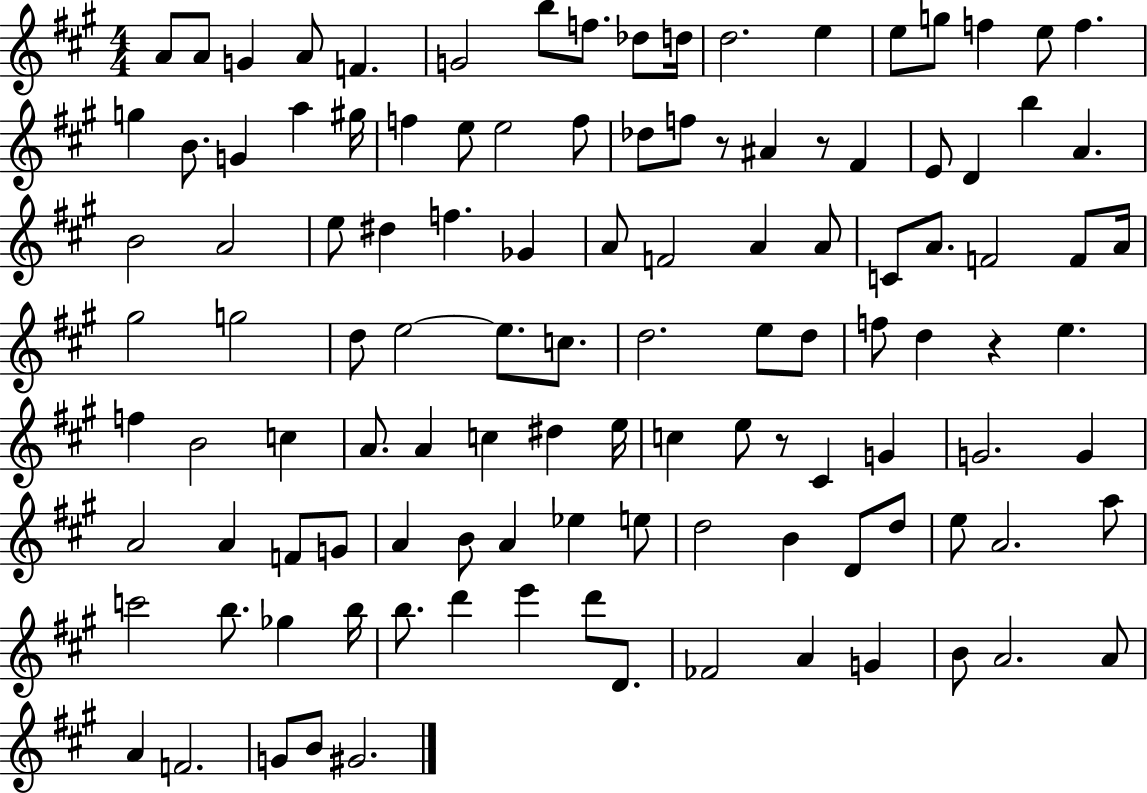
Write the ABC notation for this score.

X:1
T:
M:4/4
L:1/8
K:A
A A =G2 A =F3 | =G4 b =f3/2 _d =d/2 | d6 e2 | e =g =f2 e =f3 |
=g2 B3/2 =G2 a2 ^g/2 | =f2 e e4 =f | _d =f z ^A2 z ^F2 | E D2 b2 A3 |
B4 A4 | e ^d2 =f3 _G2 | A =F4 A2 A | =C A3/2 =F4 =F A/2 |
g4 =g4 | d e4- e3/2 =c3/2 | d6 e d | =f d2 z2 e3 |
=f2 B4 =c2 | A3/2 A2 =c2 ^d2 e/2 | =c2 e z ^C2 =G2 | =G6 =G2 |
A4 A2 =F =G | A2 B A2 _e2 =e | d4 B2 D d | e A6 a |
=c'4 b3/2 _g2 b/2 | b3/2 d'2 e'2 d' D3/2 | _F4 A2 =G2 | B A6 A |
A2 =F6 | =G B ^G6 |]